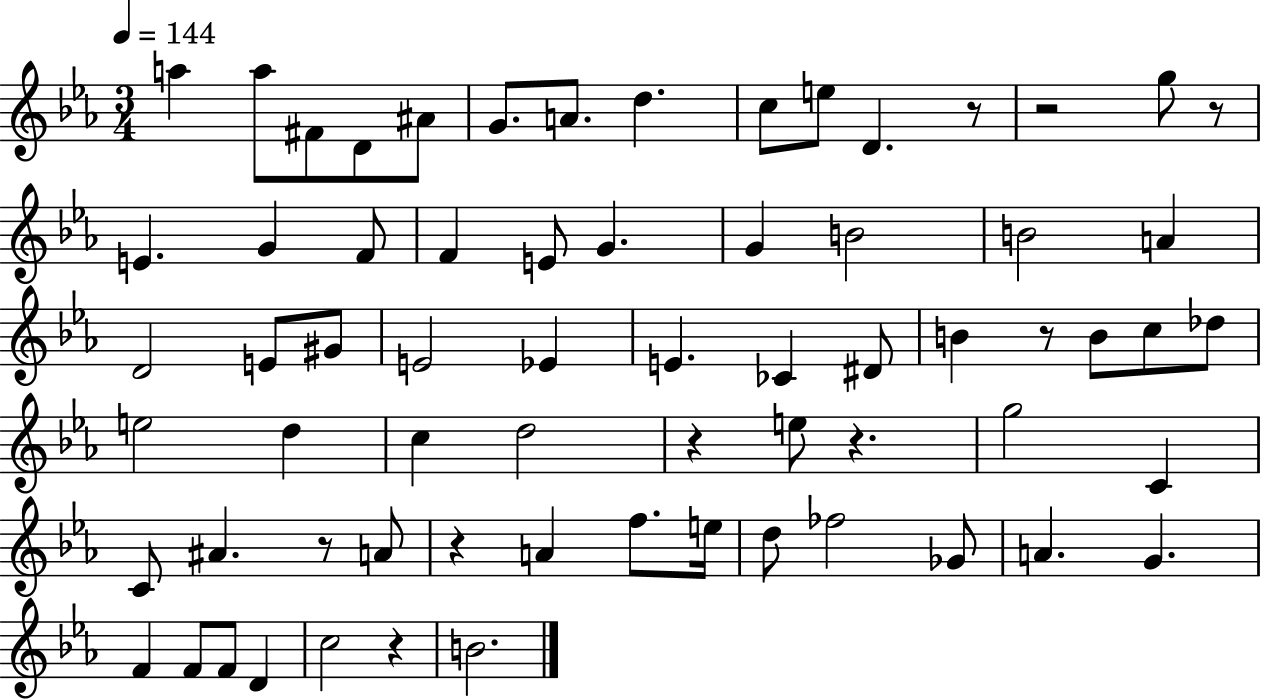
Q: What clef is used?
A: treble